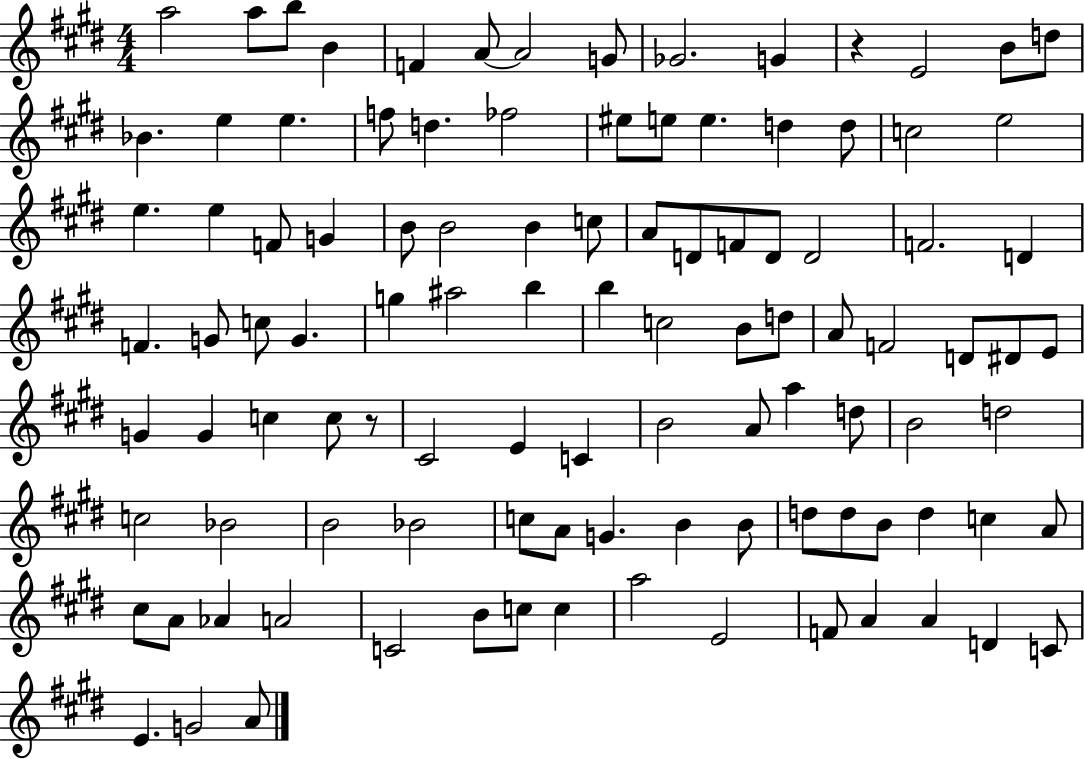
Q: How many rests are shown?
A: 2